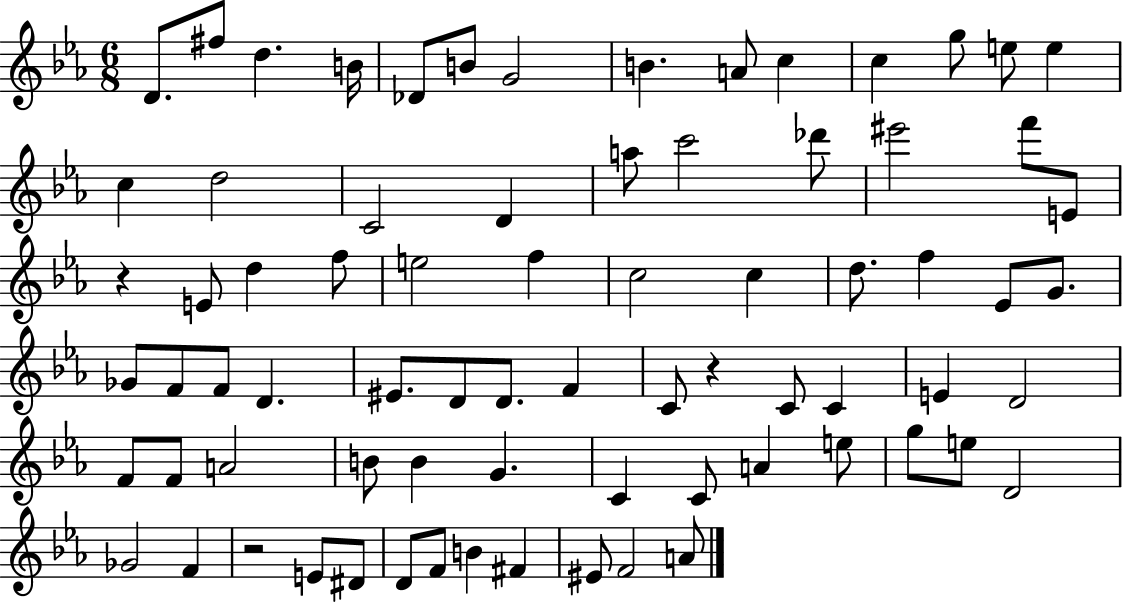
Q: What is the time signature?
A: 6/8